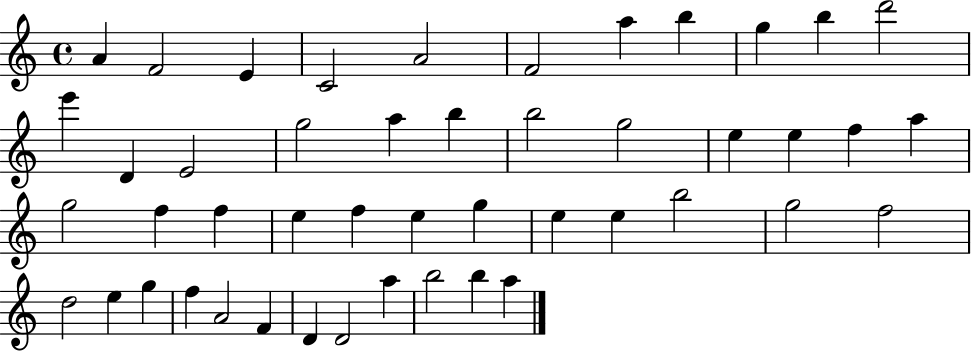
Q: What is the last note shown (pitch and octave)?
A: A5